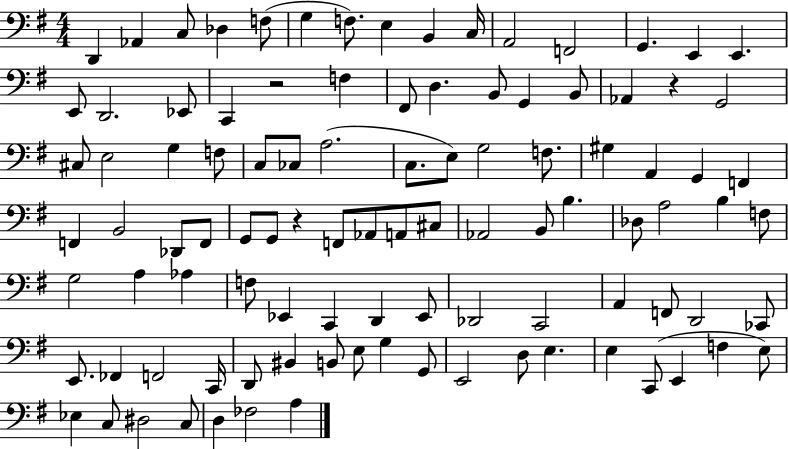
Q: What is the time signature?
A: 4/4